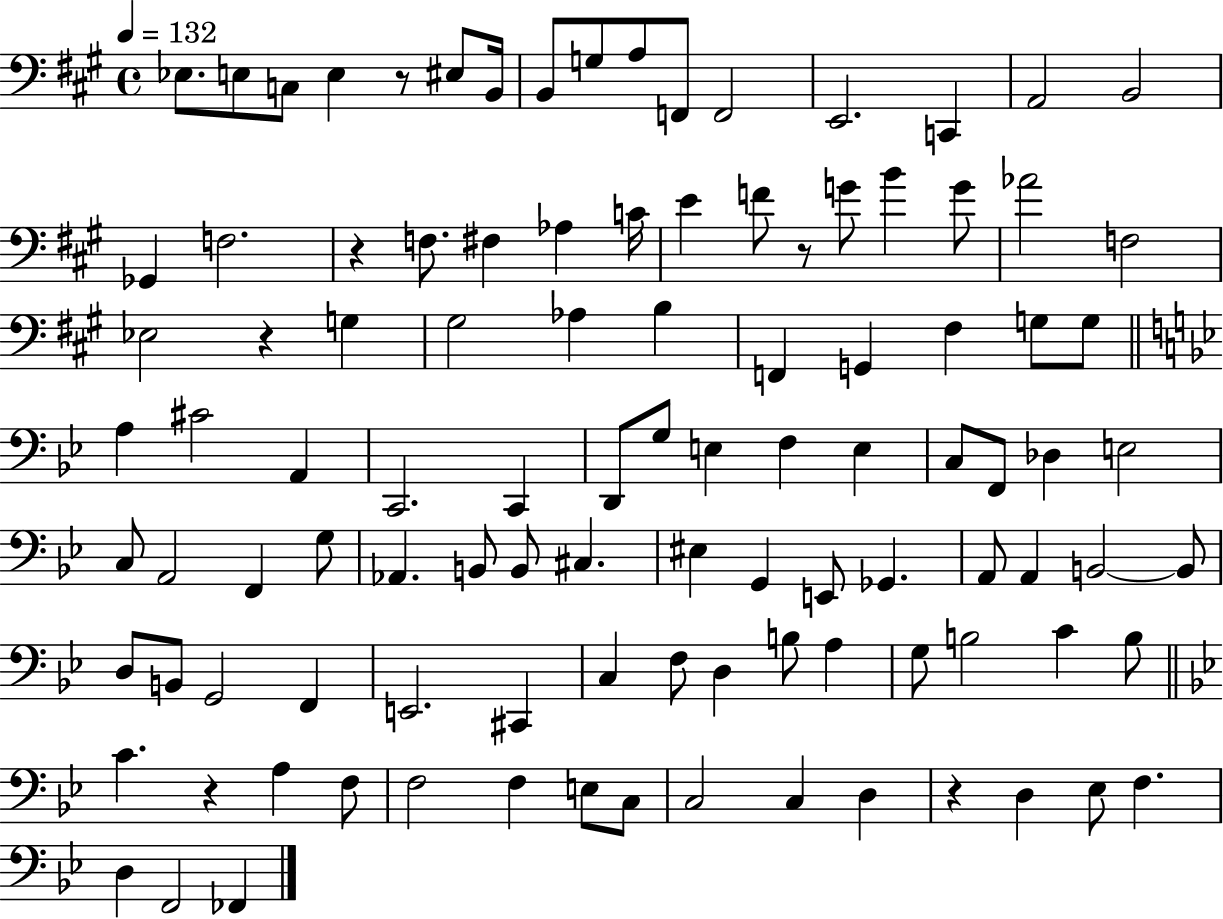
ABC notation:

X:1
T:
M:C
L:1/8
Q:1/4=132
K:A clef=bass
_E,3/2 =E, =C, =E,2 z ^E, B,,/2 | B,, =G, A, =F,, =F,,4 | E,,6 =C,,2 | A,,4 B,,4 |
_G,,2 =F,6 | z2 =F,3/2 ^F,2 _A,2 =C/2 | E2 =F z =G B2 =G | _A4 =F,4 |
_E,4 z2 =G,2 | G,4 _A,2 B,2 | =F,,2 =G,,2 ^F,2 =G, =G, ||
K:Gm clef=bass
A,2 ^C4 A,,2 | C,,6 C,,2 | D,, G, =E,2 F,2 =E,2 | C, F,, _D,2 =E,4 |
C, A,,4 F,,2 G, | _A,,3 =B,, =B,, ^C,3 | ^E,2 G,,2 =E,, _G,,3 | A,, A,,2 =B,,4- =B,, |
D, =B,, G,,4 F,,2 | =E,,6 ^C,,2 | C,2 F, D,2 =B, A,2 | G, =B,4 C2 =B, ||
K:Gm clef=bass
C3 z2 A,2 F, | F,4 F,2 =E, C, | C,4 C,2 D,2 | z2 D,2 E, F,3 |
D,2 F,,4 _F,,2 |]